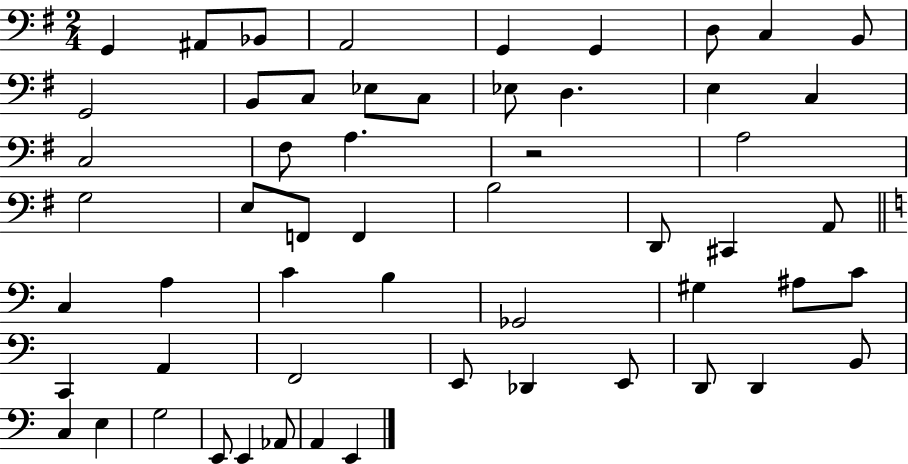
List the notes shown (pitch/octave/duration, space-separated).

G2/q A#2/e Bb2/e A2/h G2/q G2/q D3/e C3/q B2/e G2/h B2/e C3/e Eb3/e C3/e Eb3/e D3/q. E3/q C3/q C3/h F#3/e A3/q. R/h A3/h G3/h E3/e F2/e F2/q B3/h D2/e C#2/q A2/e C3/q A3/q C4/q B3/q Gb2/h G#3/q A#3/e C4/e C2/q A2/q F2/h E2/e Db2/q E2/e D2/e D2/q B2/e C3/q E3/q G3/h E2/e E2/q Ab2/e A2/q E2/q